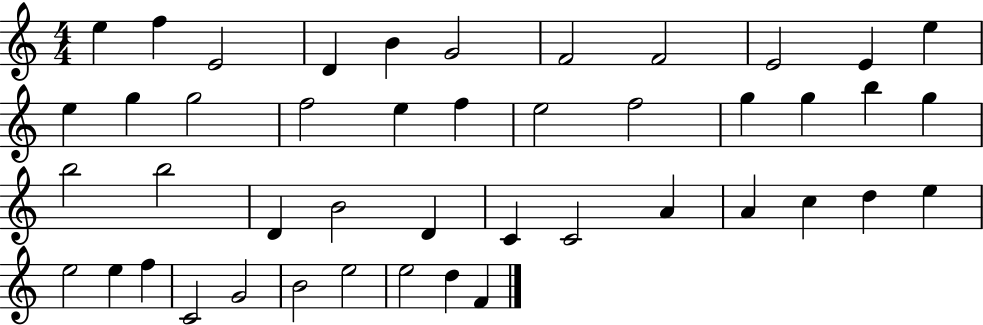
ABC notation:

X:1
T:
M:4/4
L:1/8
K:C
e2 f2 E4 | D2 B2 G4 | F4 F4 | E4 E2 e2 |
e2 g2 g4 | f4 e2 f2 | e4 f4 | g2 g2 b2 g2 |
b4 b4 | D2 B4 D2 | C2 C4 A2 | A2 c2 d2 e2 |
e4 e2 f2 | C4 G4 | B4 e4 | e4 d2 F2 |]